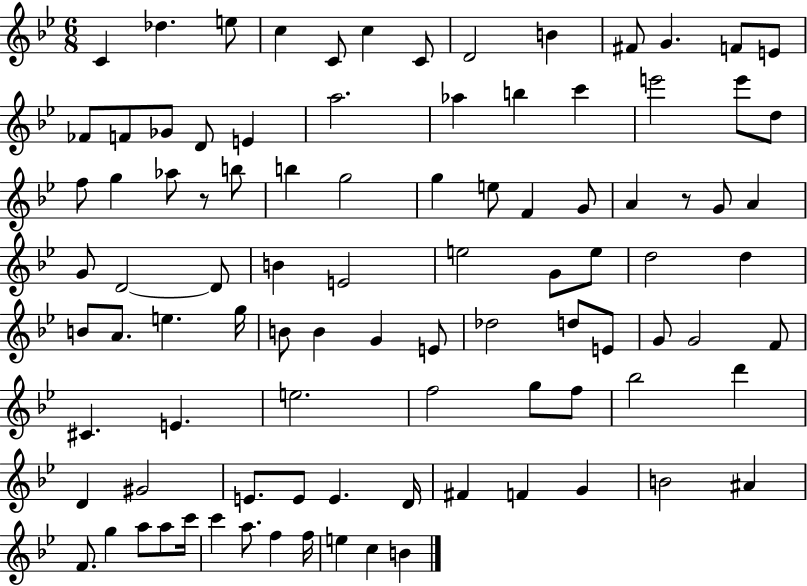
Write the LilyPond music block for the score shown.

{
  \clef treble
  \numericTimeSignature
  \time 6/8
  \key bes \major
  c'4 des''4. e''8 | c''4 c'8 c''4 c'8 | d'2 b'4 | fis'8 g'4. f'8 e'8 | \break fes'8 f'8 ges'8 d'8 e'4 | a''2. | aes''4 b''4 c'''4 | e'''2 e'''8 d''8 | \break f''8 g''4 aes''8 r8 b''8 | b''4 g''2 | g''4 e''8 f'4 g'8 | a'4 r8 g'8 a'4 | \break g'8 d'2~ d'8 | b'4 e'2 | e''2 g'8 e''8 | d''2 d''4 | \break b'8 a'8. e''4. g''16 | b'8 b'4 g'4 e'8 | des''2 d''8 e'8 | g'8 g'2 f'8 | \break cis'4. e'4. | e''2. | f''2 g''8 f''8 | bes''2 d'''4 | \break d'4 gis'2 | e'8. e'8 e'4. d'16 | fis'4 f'4 g'4 | b'2 ais'4 | \break f'8. g''4 a''8 a''8 c'''16 | c'''4 a''8. f''4 f''16 | e''4 c''4 b'4 | \bar "|."
}